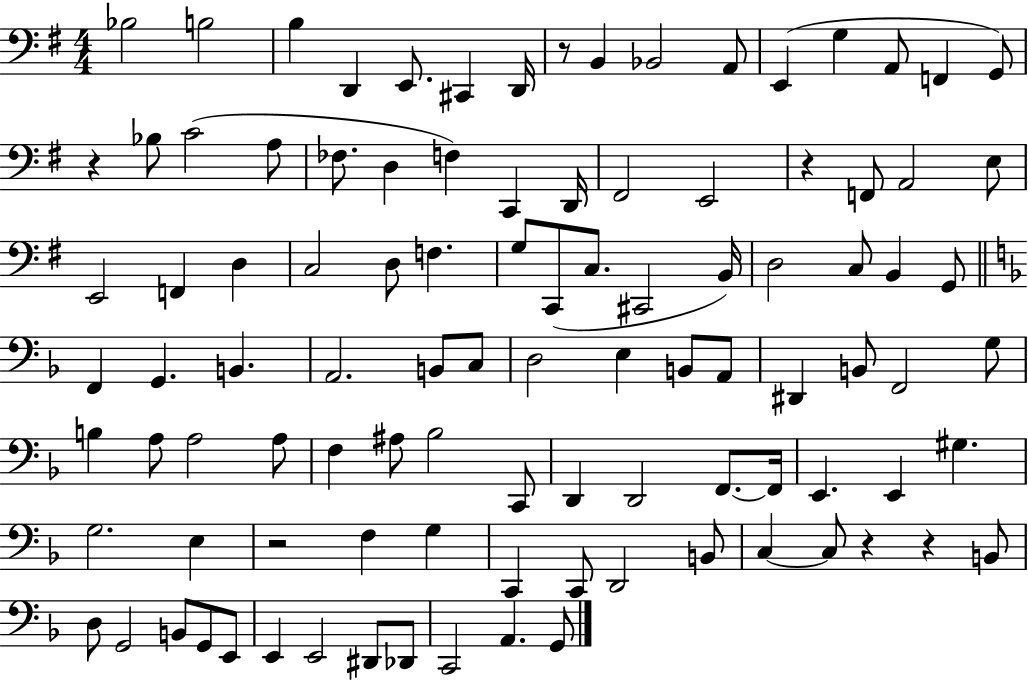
Bb3/h B3/h B3/q D2/q E2/e. C#2/q D2/s R/e B2/q Bb2/h A2/e E2/q G3/q A2/e F2/q G2/e R/q Bb3/e C4/h A3/e Fb3/e. D3/q F3/q C2/q D2/s F#2/h E2/h R/q F2/e A2/h E3/e E2/h F2/q D3/q C3/h D3/e F3/q. G3/e C2/e C3/e. C#2/h B2/s D3/h C3/e B2/q G2/e F2/q G2/q. B2/q. A2/h. B2/e C3/e D3/h E3/q B2/e A2/e D#2/q B2/e F2/h G3/e B3/q A3/e A3/h A3/e F3/q A#3/e Bb3/h C2/e D2/q D2/h F2/e. F2/s E2/q. E2/q G#3/q. G3/h. E3/q R/h F3/q G3/q C2/q C2/e D2/h B2/e C3/q C3/e R/q R/q B2/e D3/e G2/h B2/e G2/e E2/e E2/q E2/h D#2/e Db2/e C2/h A2/q. G2/e